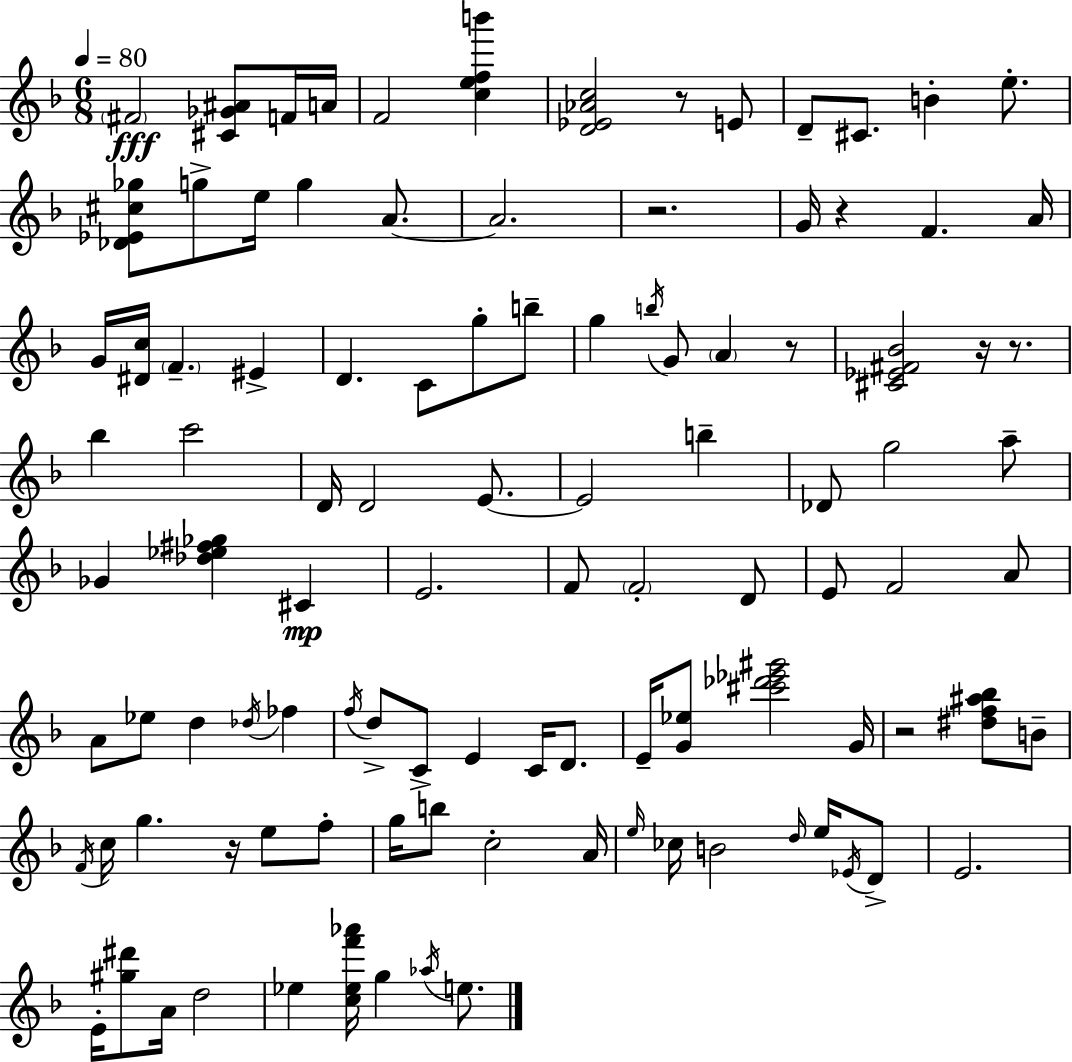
X:1
T:
M:6/8
L:1/8
Q:1/4=80
K:F
!fff!^F4 [^C_G^A] =F/2 =A/2 | F4 [cef=b']2 | [D_E_Ac]4 z =E | !tenuto!D ^C3/2 .=B2 .e3/2 |
[_D_E^c_g] !accent!=g =e/2 =g2 A3/2- | A6 | z6 | G/2 z2 F3 A/2 |
G/2 [^Dc]/2 !tenuto!F3 !accent!^E2 | D3 C .g !tenuto!=b | g2 {/=b/2} G A2 z | [^C_E^FB]4 z/2 z3/2 |
b2 c'4 | D/2 D4 E3/2- | E4 !tenuto!=b2 | _D g4 !tenuto!a |
_G2 [_d_e^f_g]2 !mp!^C2 | E6 | F .F4 D | E F4 A |
A _e d2 {/_d/2} _f2 | {/f/2} !accent!d !accent!C E2 C/2 D3/2 | !tenuto!E/2 [G_e] [^c'_d'_e'^g']4 =G/2 | z4 [^df^ab] !tenuto!=B |
{/F/2} c/2 g3 z/2 e .f | g/2 =b .c4 A/2 | {e/2} _c/2 =B4 {d/2} e/2 {/_E/2} !accent!D | E6 |
.E/2 [^g^d'] A/2 =d4 | _e2 [c_ef'_a']/2 g2 {/_a/2} =e3/2 |]